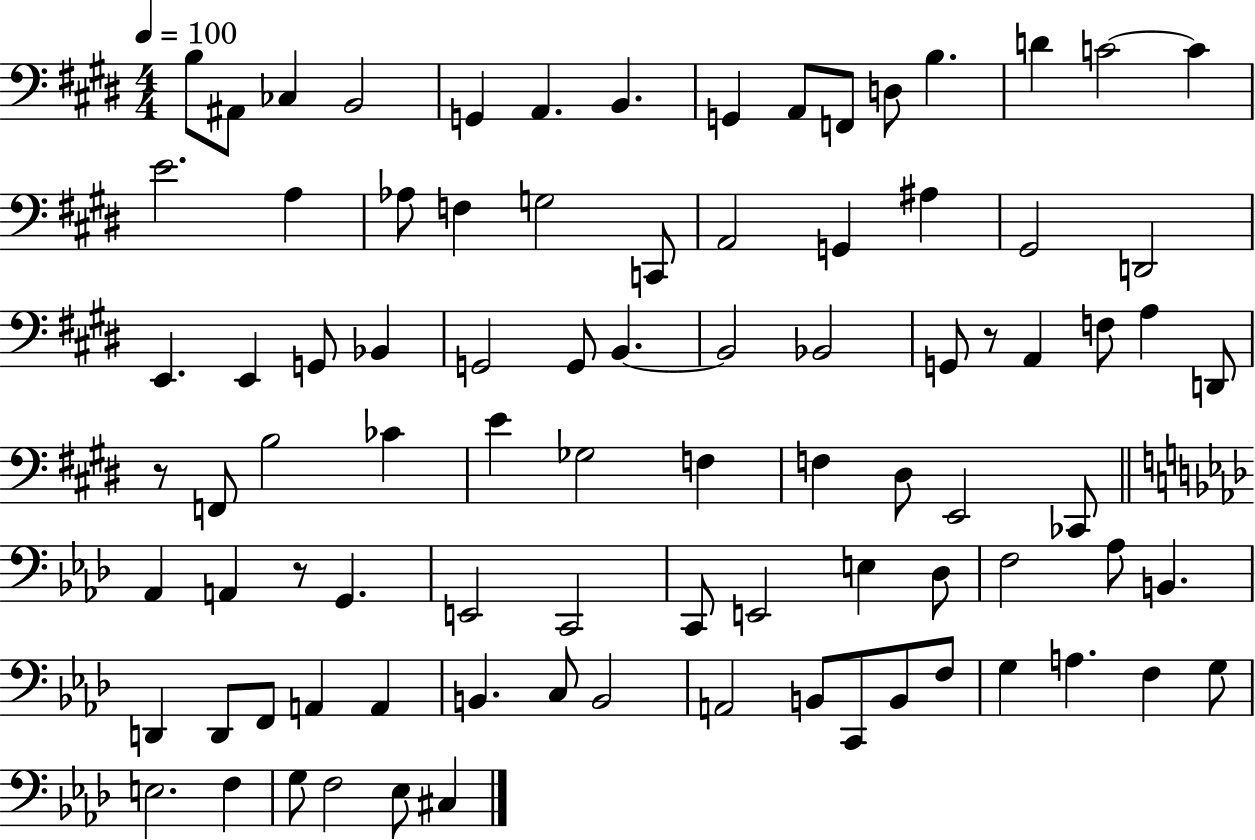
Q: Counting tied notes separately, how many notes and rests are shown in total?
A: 88